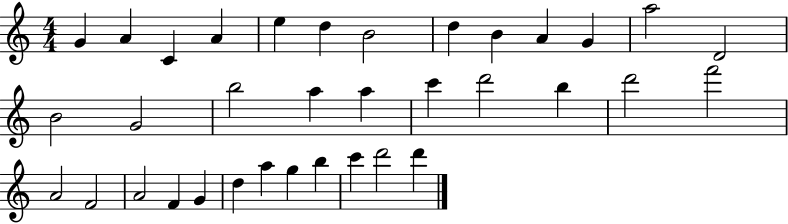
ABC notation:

X:1
T:
M:4/4
L:1/8
K:C
G2 A2 C2 A2 | e2 d2 B4 | d2 B2 A2 G2 | a4 D4 |
B4 G4 | b4 a2 a2 | c'2 d'4 b2 | d'4 f'4 |
A4 F4 | A4 F2 G2 | d2 a2 g2 b2 | c'2 d'4 d'2 |]